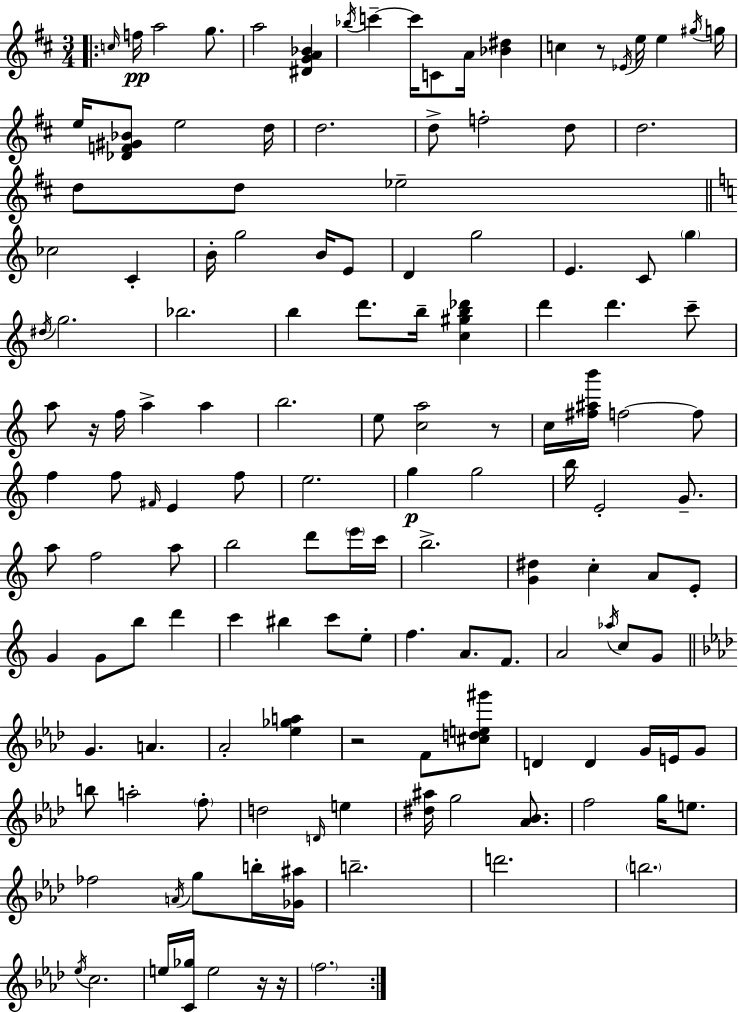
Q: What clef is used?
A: treble